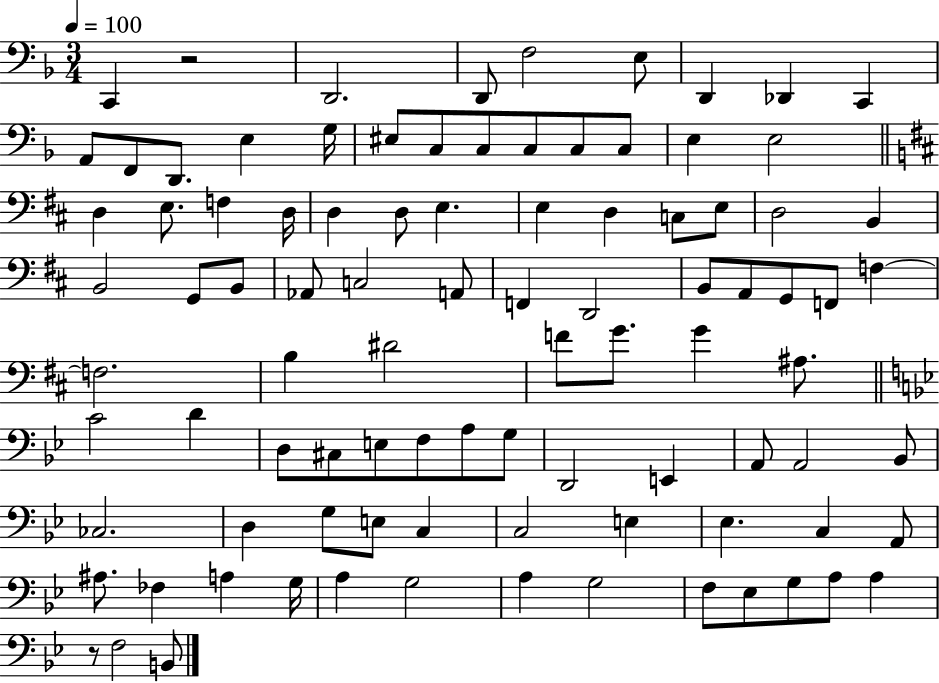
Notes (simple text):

C2/q R/h D2/h. D2/e F3/h E3/e D2/q Db2/q C2/q A2/e F2/e D2/e. E3/q G3/s E#3/e C3/e C3/e C3/e C3/e C3/e E3/q E3/h D3/q E3/e. F3/q D3/s D3/q D3/e E3/q. E3/q D3/q C3/e E3/e D3/h B2/q B2/h G2/e B2/e Ab2/e C3/h A2/e F2/q D2/h B2/e A2/e G2/e F2/e F3/q F3/h. B3/q D#4/h F4/e G4/e. G4/q A#3/e. C4/h D4/q D3/e C#3/e E3/e F3/e A3/e G3/e D2/h E2/q A2/e A2/h Bb2/e Cb3/h. D3/q G3/e E3/e C3/q C3/h E3/q Eb3/q. C3/q A2/e A#3/e. Fb3/q A3/q G3/s A3/q G3/h A3/q G3/h F3/e Eb3/e G3/e A3/e A3/q R/e F3/h B2/e